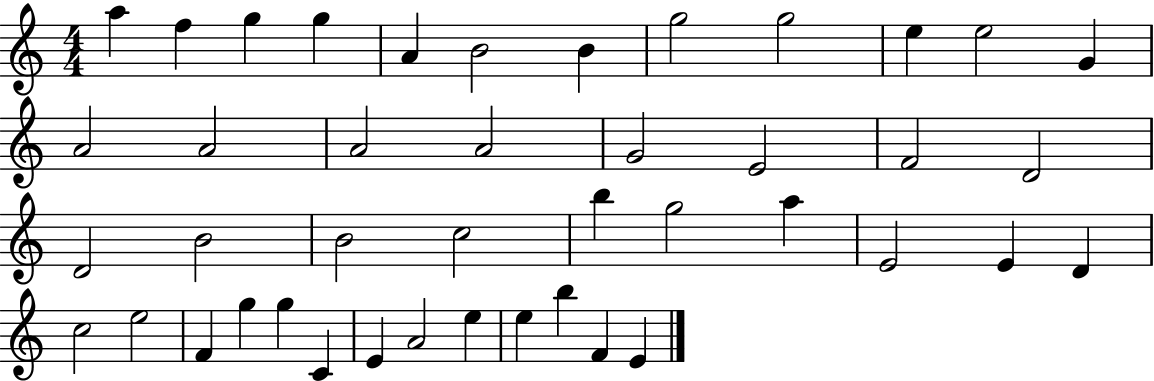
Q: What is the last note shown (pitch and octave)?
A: E4